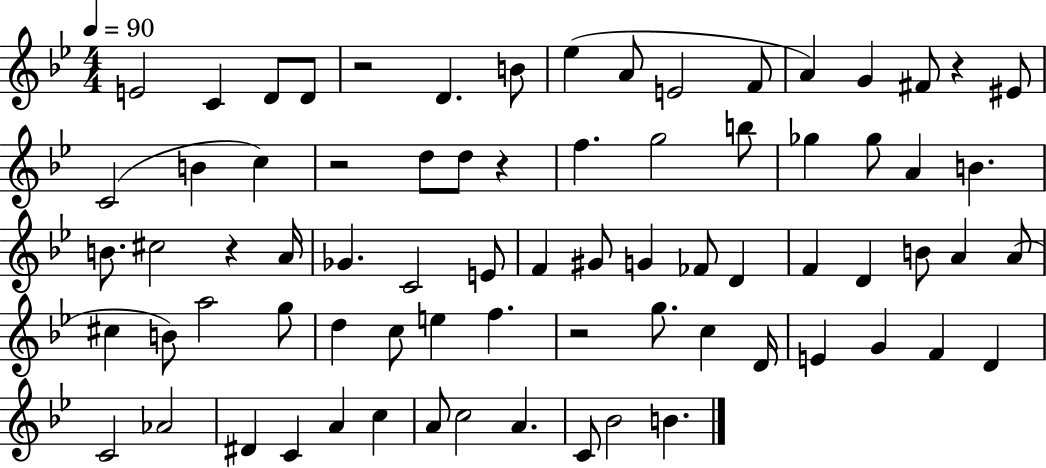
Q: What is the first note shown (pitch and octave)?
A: E4